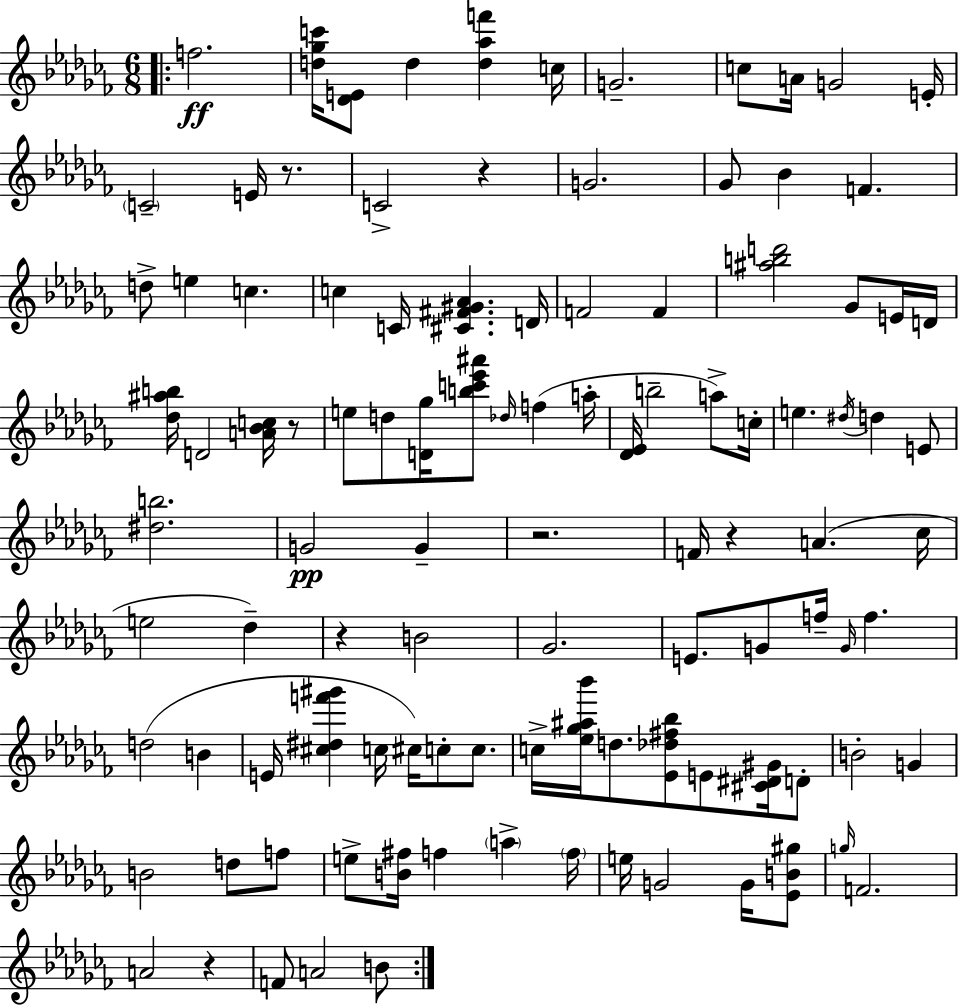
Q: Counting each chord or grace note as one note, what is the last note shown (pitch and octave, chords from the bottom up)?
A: B4